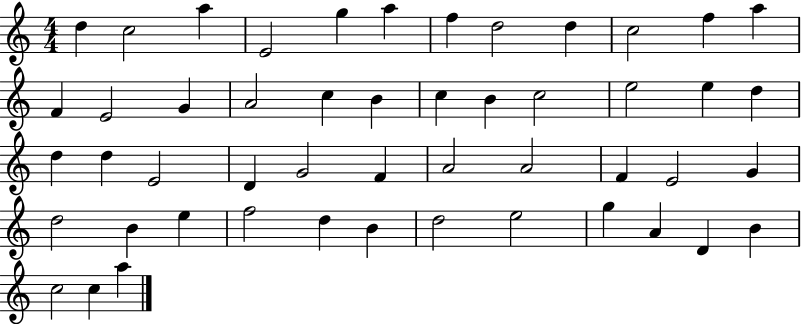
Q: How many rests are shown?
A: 0